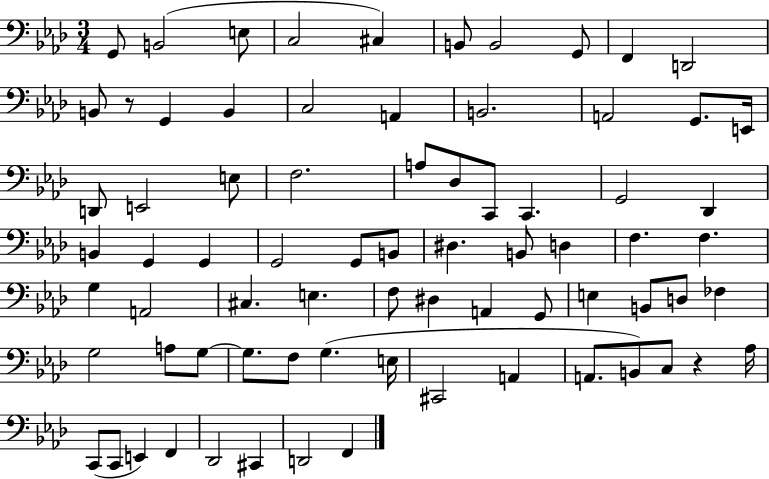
G2/e B2/h E3/e C3/h C#3/q B2/e B2/h G2/e F2/q D2/h B2/e R/e G2/q B2/q C3/h A2/q B2/h. A2/h G2/e. E2/s D2/e E2/h E3/e F3/h. A3/e Db3/e C2/e C2/q. G2/h Db2/q B2/q G2/q G2/q G2/h G2/e B2/e D#3/q. B2/e D3/q F3/q. F3/q. G3/q A2/h C#3/q. E3/q. F3/e D#3/q A2/q G2/e E3/q B2/e D3/e Fb3/q G3/h A3/e G3/e G3/e. F3/e G3/q. E3/s C#2/h A2/q A2/e. B2/e C3/e R/q Ab3/s C2/e C2/e E2/q F2/q Db2/h C#2/q D2/h F2/q